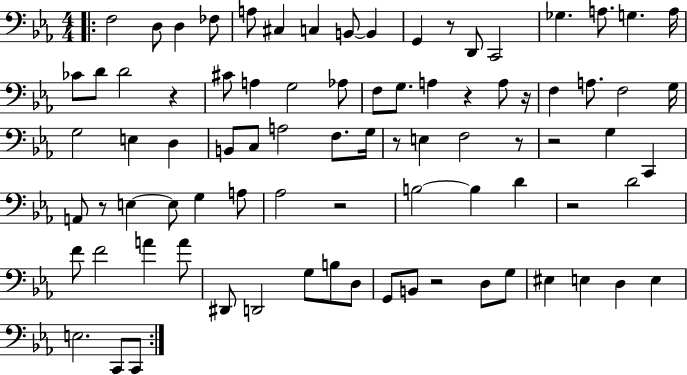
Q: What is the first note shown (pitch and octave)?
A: F3